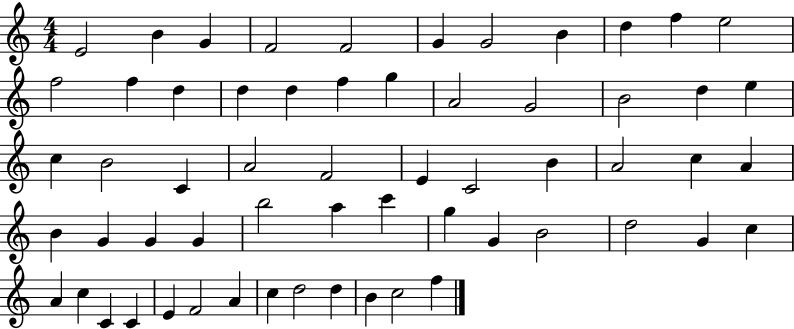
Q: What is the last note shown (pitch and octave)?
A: F5